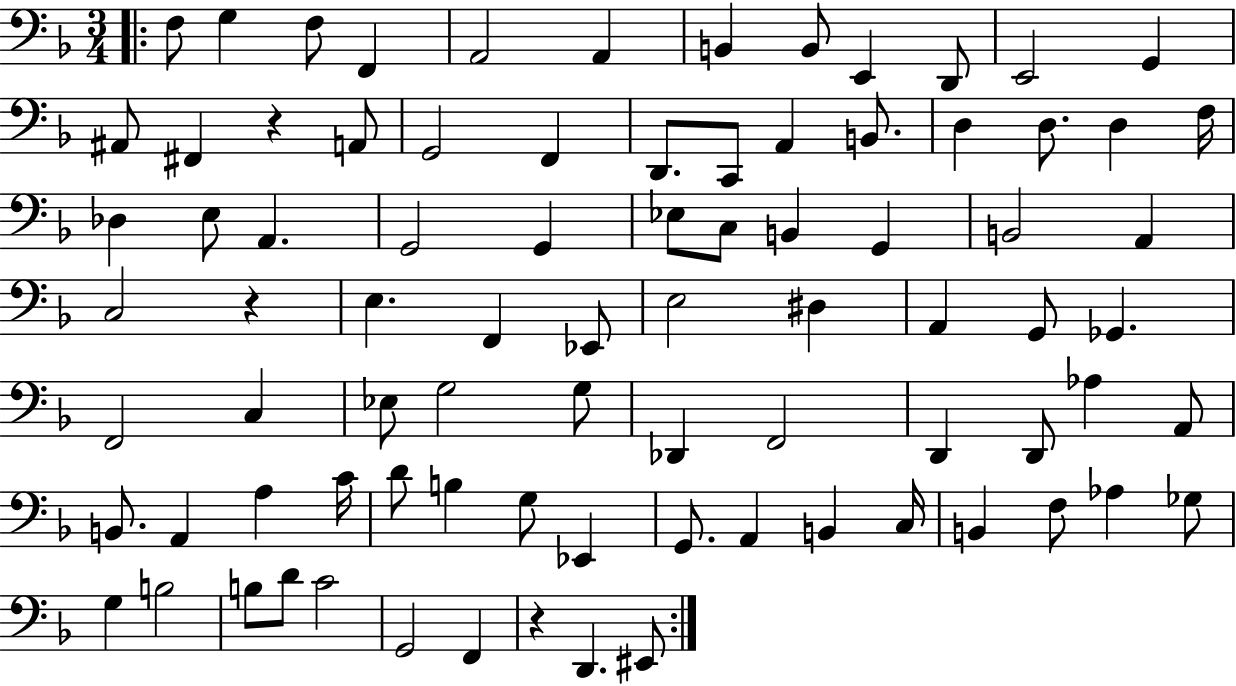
X:1
T:
M:3/4
L:1/8
K:F clef=bass
|: F, G,2 F, F,,2 | A,,4 A,,2 | =B,,2 =B,, E,,2 D,, | E,,4 G,,2 |
^A,, ^F,,2 z2 =A,, | G,,4 F,,2 | D,,3/2 C,, A,,2 =B,,3/2 | D,2 D,3/2 D,2 F,/2 |
_D,2 E, A,,3 | G,,4 G,,2 | _E, C, =B,,2 G,,2 | =B,,4 A,,2 |
C,4 z2 | E,3 F,,2 _E,, | E,4 ^D,2 | A,,2 G,, _G,,3 |
F,,4 C,2 | _E, G,4 G, | _D,,2 F,,4 | D,,2 D,, _A,2 =A,, |
=B,,3/2 A,,2 A,2 C/2 | D =B,2 G, _E,,2 | G,,3/2 A,,2 =B,,2 C,/2 | =B,,2 F, _A,2 _G, |
G,2 =B,4 | =B, D C4 | G,,4 F,,2 | z2 D,,3 ^E,, :|